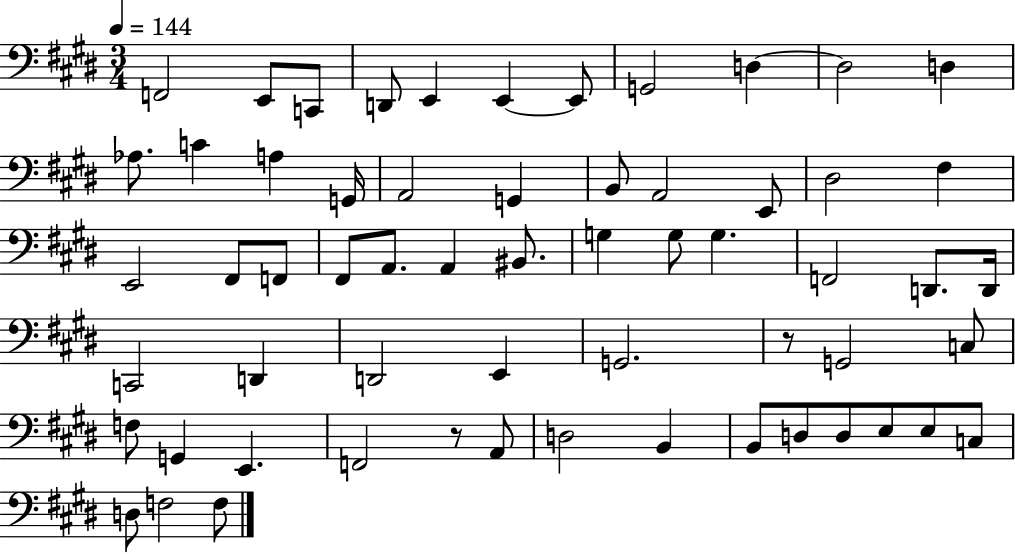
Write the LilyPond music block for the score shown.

{
  \clef bass
  \numericTimeSignature
  \time 3/4
  \key e \major
  \tempo 4 = 144
  f,2 e,8 c,8 | d,8 e,4 e,4~ e,8 | g,2 d4~ | d2 d4 | \break aes8. c'4 a4 g,16 | a,2 g,4 | b,8 a,2 e,8 | dis2 fis4 | \break e,2 fis,8 f,8 | fis,8 a,8. a,4 bis,8. | g4 g8 g4. | f,2 d,8. d,16 | \break c,2 d,4 | d,2 e,4 | g,2. | r8 g,2 c8 | \break f8 g,4 e,4. | f,2 r8 a,8 | d2 b,4 | b,8 d8 d8 e8 e8 c8 | \break d8 f2 f8 | \bar "|."
}